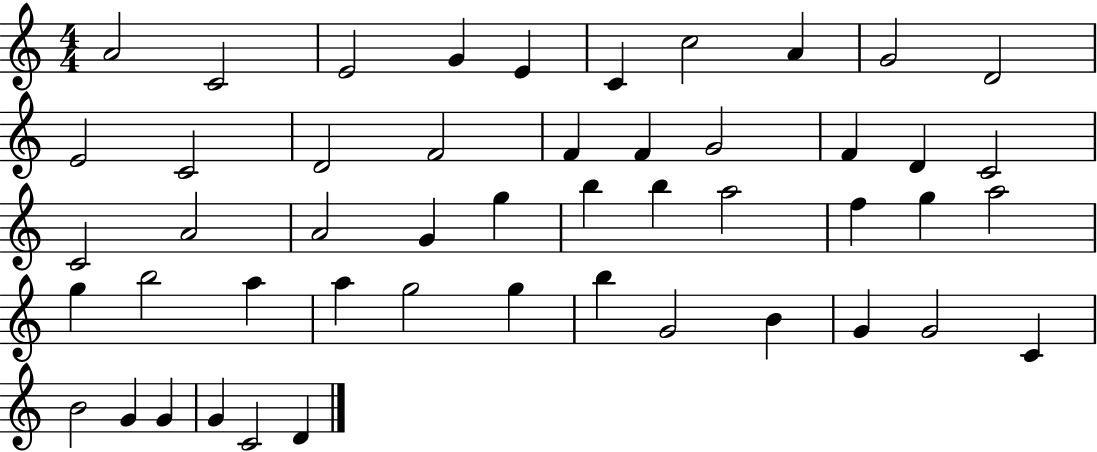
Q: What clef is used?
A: treble